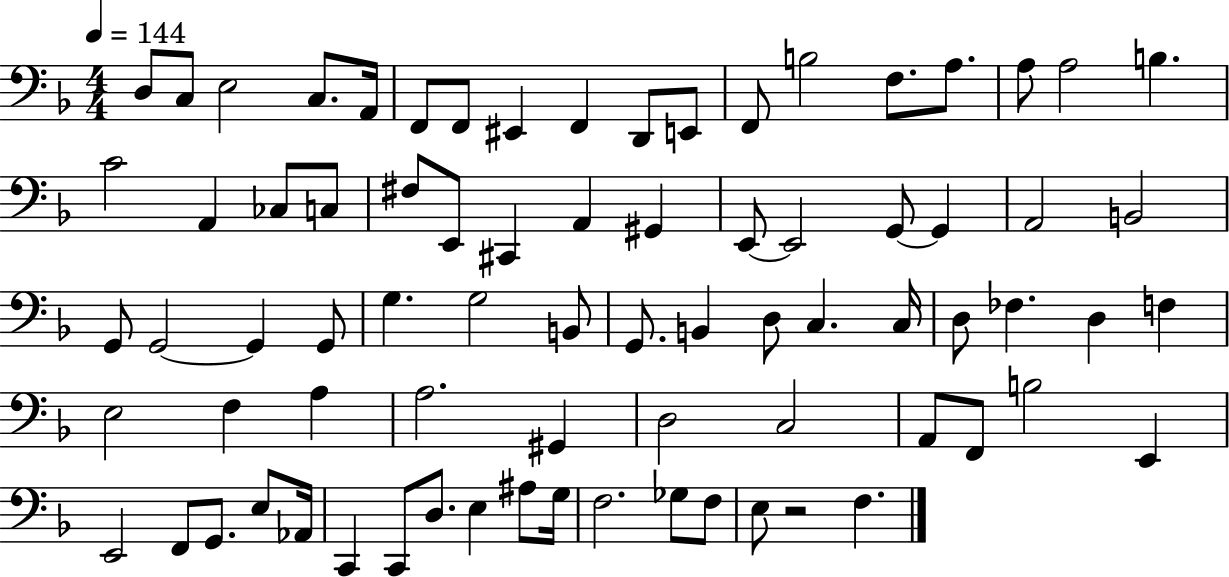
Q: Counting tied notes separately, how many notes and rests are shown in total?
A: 77